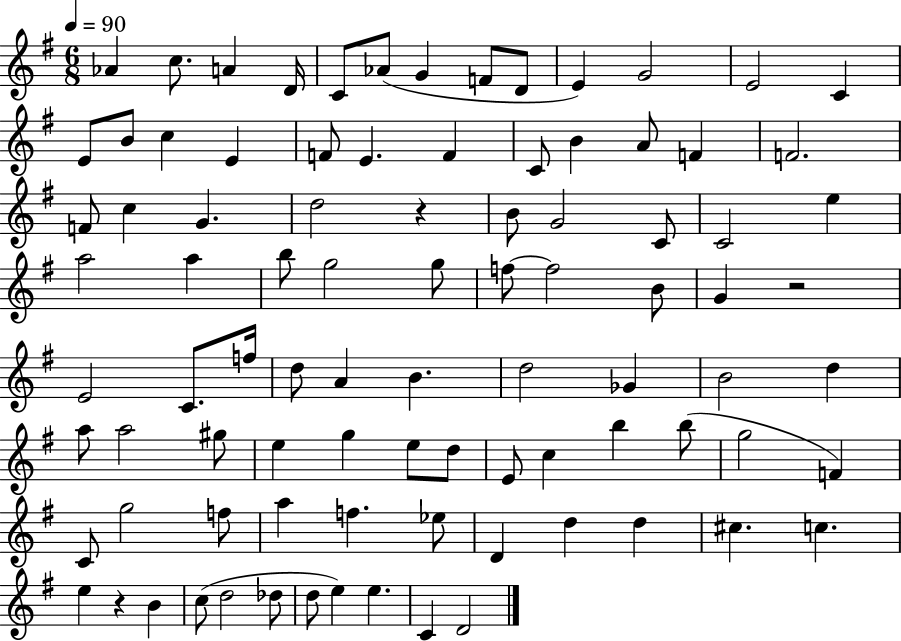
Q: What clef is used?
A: treble